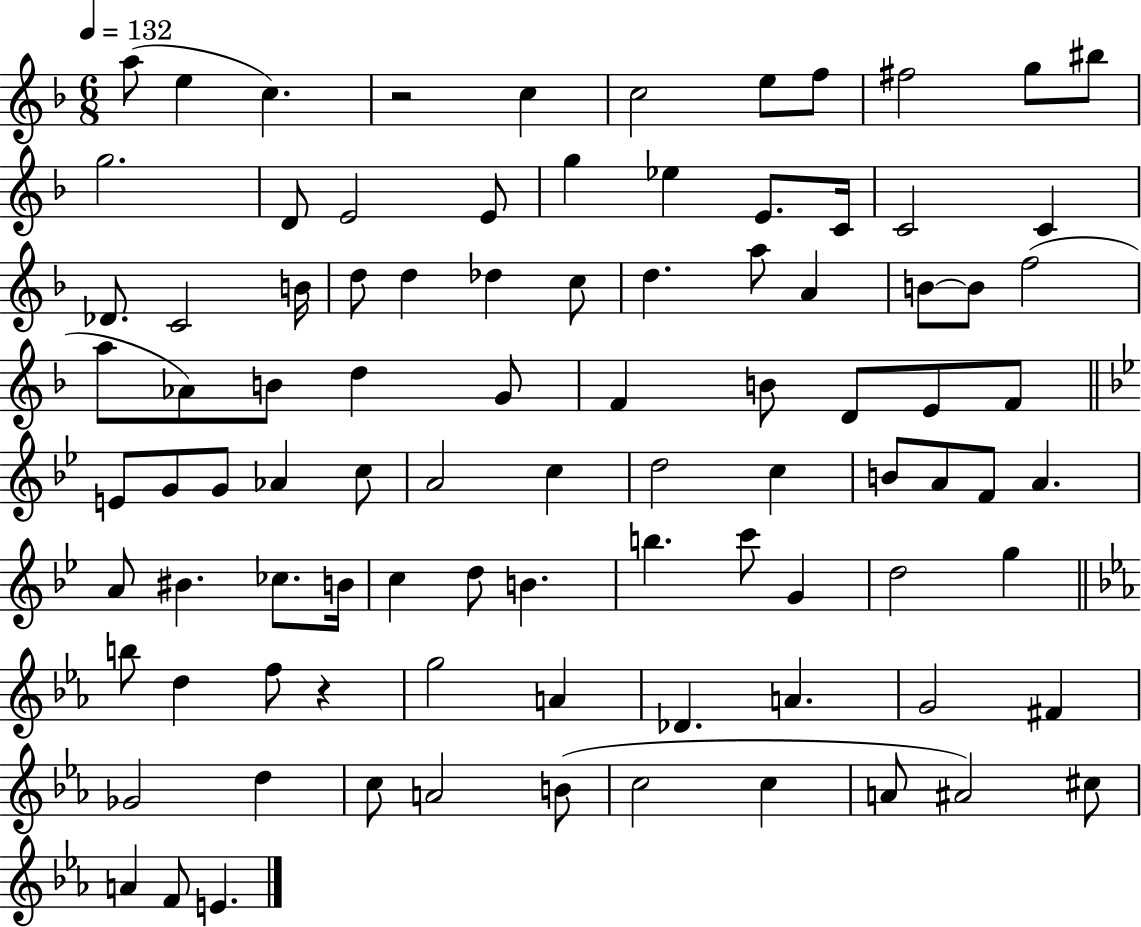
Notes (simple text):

A5/e E5/q C5/q. R/h C5/q C5/h E5/e F5/e F#5/h G5/e B#5/e G5/h. D4/e E4/h E4/e G5/q Eb5/q E4/e. C4/s C4/h C4/q Db4/e. C4/h B4/s D5/e D5/q Db5/q C5/e D5/q. A5/e A4/q B4/e B4/e F5/h A5/e Ab4/e B4/e D5/q G4/e F4/q B4/e D4/e E4/e F4/e E4/e G4/e G4/e Ab4/q C5/e A4/h C5/q D5/h C5/q B4/e A4/e F4/e A4/q. A4/e B#4/q. Cb5/e. B4/s C5/q D5/e B4/q. B5/q. C6/e G4/q D5/h G5/q B5/e D5/q F5/e R/q G5/h A4/q Db4/q. A4/q. G4/h F#4/q Gb4/h D5/q C5/e A4/h B4/e C5/h C5/q A4/e A#4/h C#5/e A4/q F4/e E4/q.